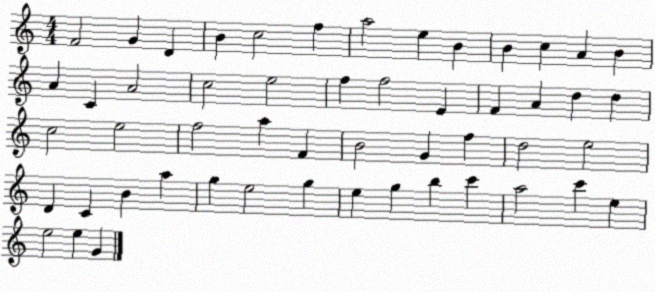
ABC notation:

X:1
T:
M:4/4
L:1/8
K:C
F4 G2 D2 | B2 c4 f2 | a4 e2 B2 | B2 c2 A2 B2 |
A2 C2 A4 | c4 e4 | f2 f4 E2 | F2 A2 d2 d2 |
c4 e4 | f4 a2 F2 | B4 G2 f2 | d4 e4 |
D2 C2 B2 a2 | g2 e4 g2 | e2 g2 b2 c'2 | a4 c'2 e2 |
e4 e2 G2 |]